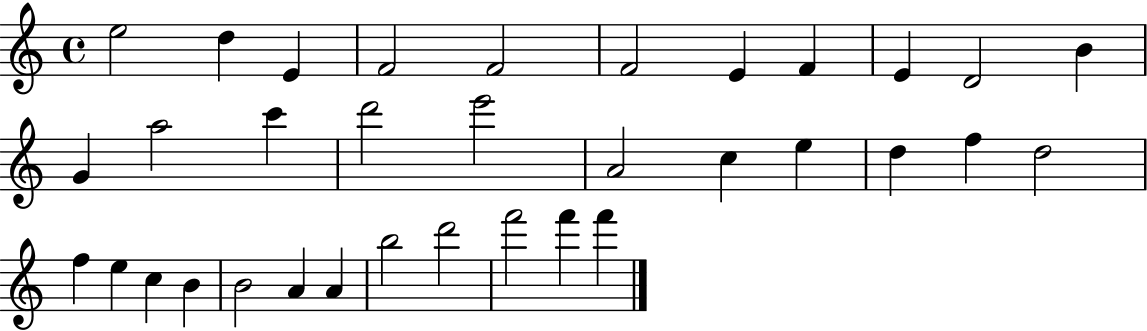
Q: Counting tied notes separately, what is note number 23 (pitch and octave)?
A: F5